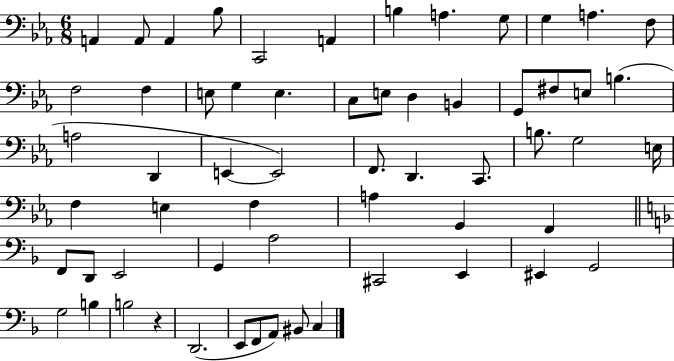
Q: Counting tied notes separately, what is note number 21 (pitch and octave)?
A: B2